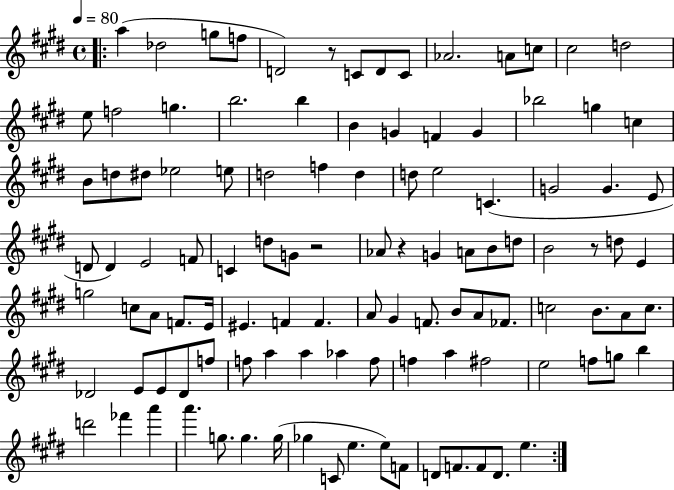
{
  \clef treble
  \time 4/4
  \defaultTimeSignature
  \key e \major
  \tempo 4 = 80
  \repeat volta 2 { \bar ".|:" a''4( des''2 g''8 f''8 | d'2) r8 c'8 d'8 c'8 | aes'2. a'8 c''8 | cis''2 d''2 | \break e''8 f''2 g''4. | b''2. b''4 | b'4 g'4 f'4 g'4 | bes''2 g''4 c''4 | \break b'8 d''8 dis''8 ees''2 e''8 | d''2 f''4 d''4 | d''8 e''2 c'4.( | g'2 g'4. e'8 | \break d'8 d'4) e'2 f'8 | c'4 d''8 g'8 r2 | aes'8 r4 g'4 a'8 b'8 d''8 | b'2 r8 d''8 e'4 | \break g''2 c''8 a'8 f'8. e'16 | eis'4. f'4 f'4. | a'8 gis'4 f'8. b'8 a'8 fes'8. | c''2 b'8. a'8 c''8. | \break des'2 e'8 e'8 des'8 f''8 | f''8 a''4 a''4 aes''4 f''8 | f''4 a''4 fis''2 | e''2 f''8 g''8 b''4 | \break d'''2 fes'''4 a'''4 | a'''4. g''8. g''4. g''16( | ges''4 c'8 e''4. e''8) f'8 | d'8 f'8. f'8 d'8. e''4. | \break }
}